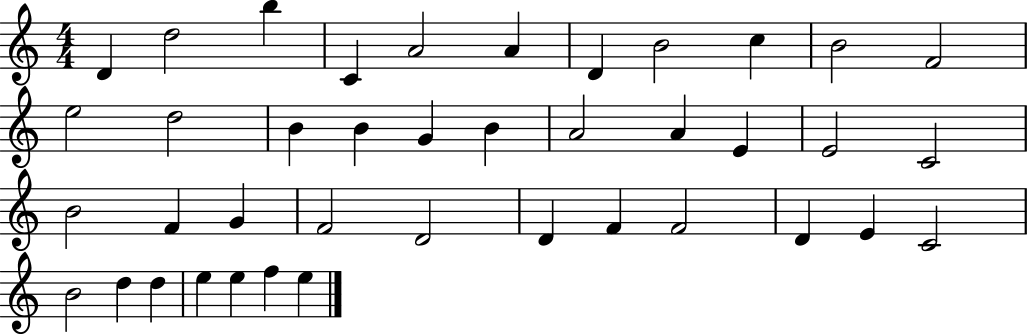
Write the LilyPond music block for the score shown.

{
  \clef treble
  \numericTimeSignature
  \time 4/4
  \key c \major
  d'4 d''2 b''4 | c'4 a'2 a'4 | d'4 b'2 c''4 | b'2 f'2 | \break e''2 d''2 | b'4 b'4 g'4 b'4 | a'2 a'4 e'4 | e'2 c'2 | \break b'2 f'4 g'4 | f'2 d'2 | d'4 f'4 f'2 | d'4 e'4 c'2 | \break b'2 d''4 d''4 | e''4 e''4 f''4 e''4 | \bar "|."
}